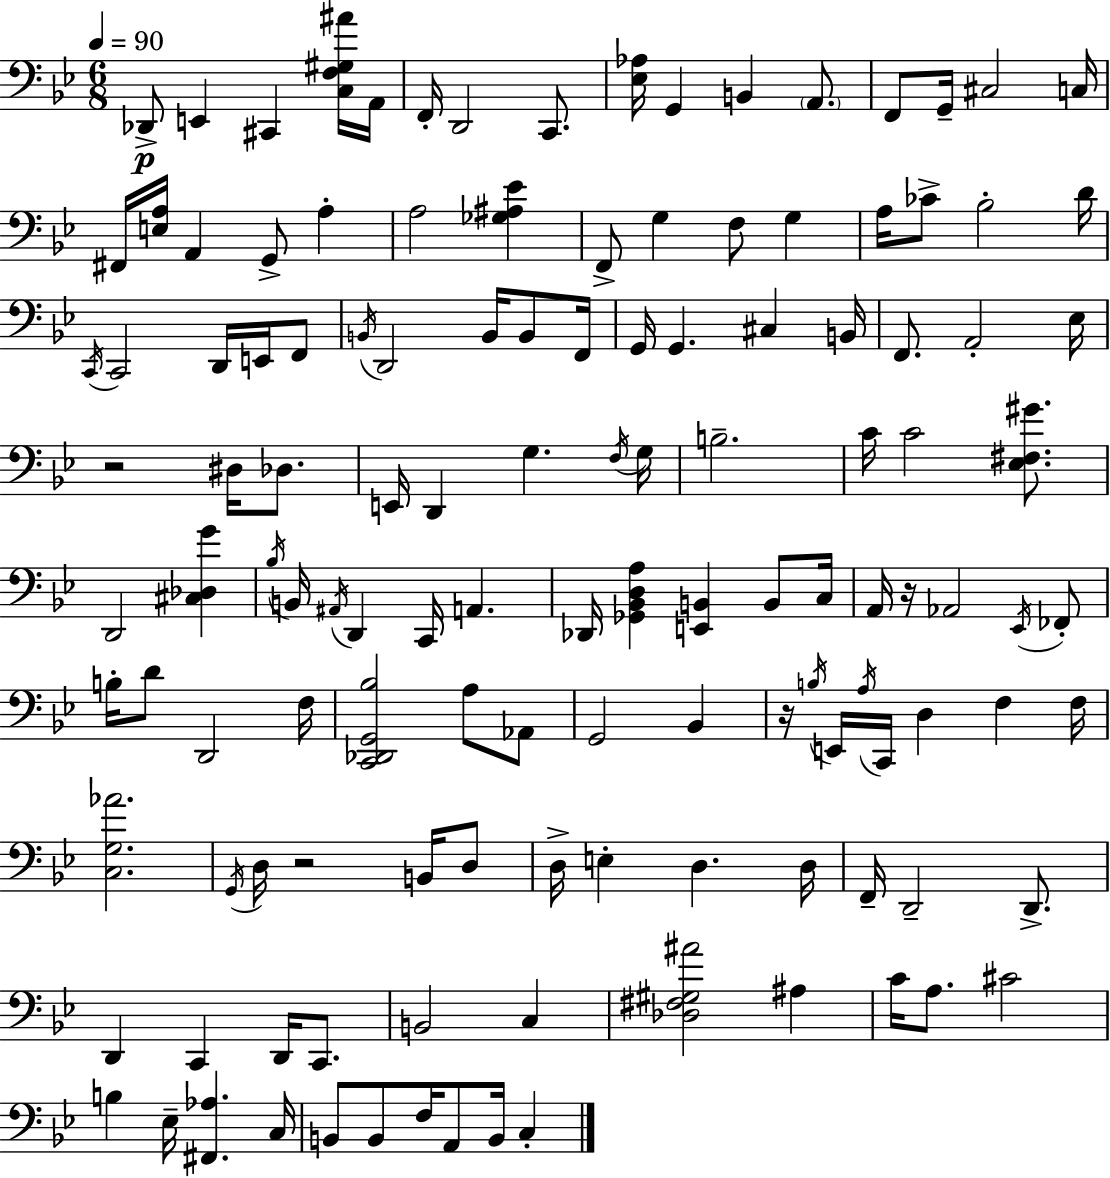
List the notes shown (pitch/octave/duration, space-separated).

Db2/e E2/q C#2/q [C3,F3,G#3,A#4]/s A2/s F2/s D2/h C2/e. [Eb3,Ab3]/s G2/q B2/q A2/e. F2/e G2/s C#3/h C3/s F#2/s [E3,A3]/s A2/q G2/e A3/q A3/h [Gb3,A#3,Eb4]/q F2/e G3/q F3/e G3/q A3/s Cb4/e Bb3/h D4/s {C2/s} C2/h D2/s E2/s F2/e {B2/s} D2/h B2/s B2/e F2/s G2/s G2/q. C#3/q B2/s F2/e. A2/h Eb3/s R/h D#3/s Db3/e. E2/s D2/q G3/q. {F3/s} G3/s B3/h. C4/s C4/h [Eb3,F#3,G#4]/e. D2/h [C#3,Db3,G4]/q {Bb3/s} B2/s {A#2/s} D2/q C2/s A2/q. Db2/s [Gb2,Bb2,D3,A3]/q [E2,B2]/q B2/e C3/s A2/s R/s Ab2/h {Eb2/s} Fb2/e B3/s D4/e D2/h F3/s [C2,Db2,G2,Bb3]/h A3/e Ab2/e G2/h Bb2/q R/s {B3/s} E2/s {A3/s} C2/s D3/q F3/q F3/s [C3,G3,Ab4]/h. {G2/s} D3/s R/h B2/s D3/e D3/s E3/q D3/q. D3/s F2/s D2/h D2/e. D2/q C2/q D2/s C2/e. B2/h C3/q [Db3,F#3,G#3,A#4]/h A#3/q C4/s A3/e. C#4/h B3/q Eb3/s [F#2,Ab3]/q. C3/s B2/e B2/e F3/s A2/e B2/s C3/q